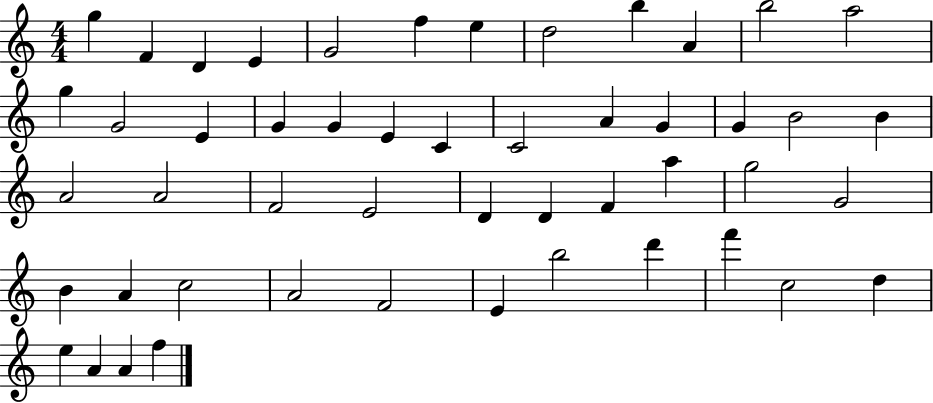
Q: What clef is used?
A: treble